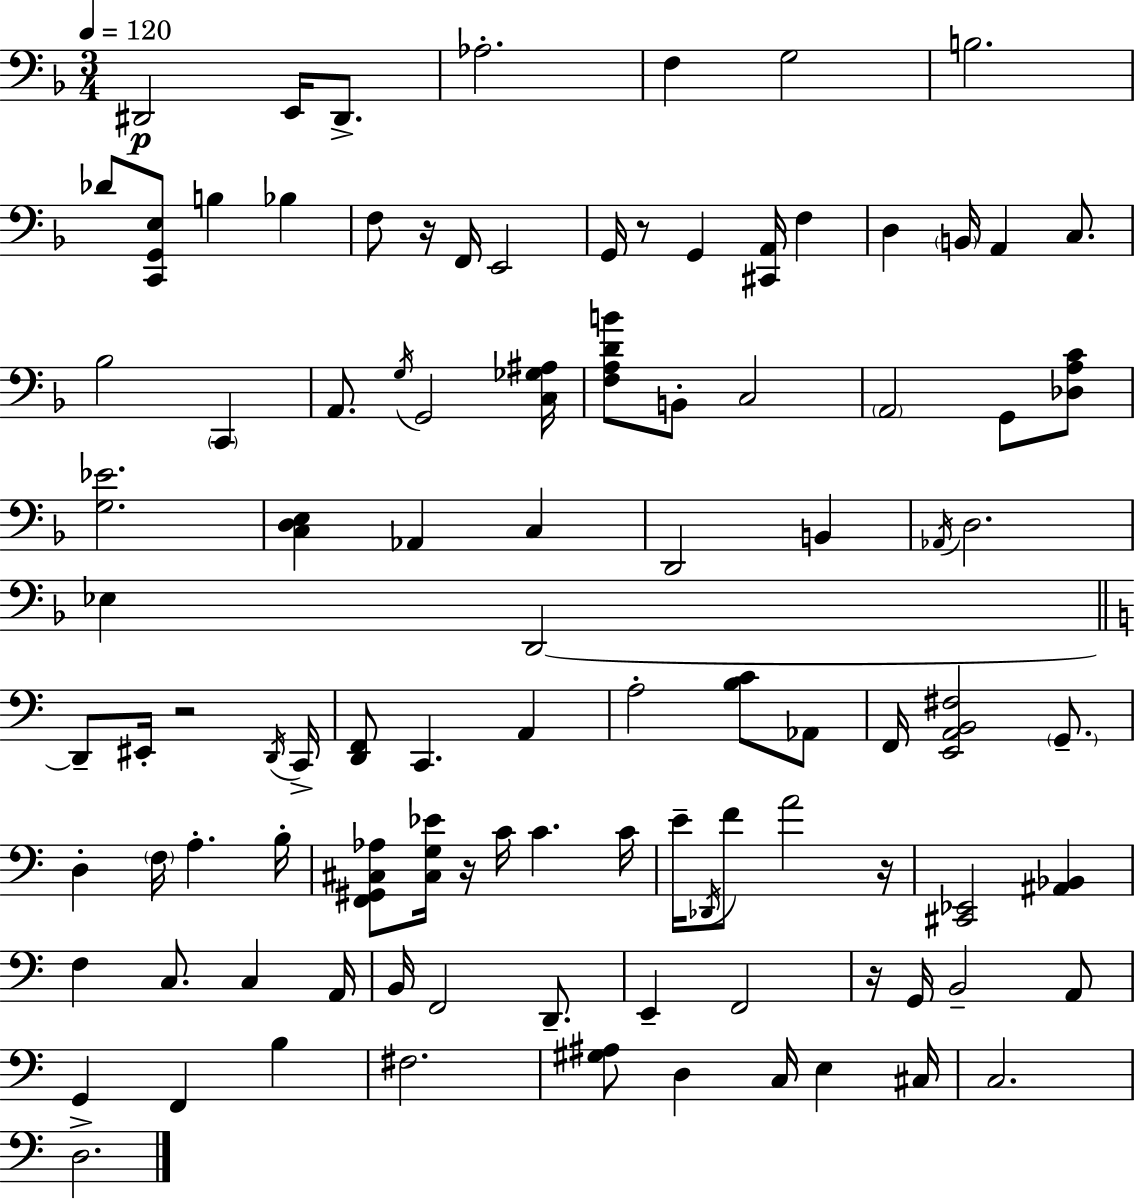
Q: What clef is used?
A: bass